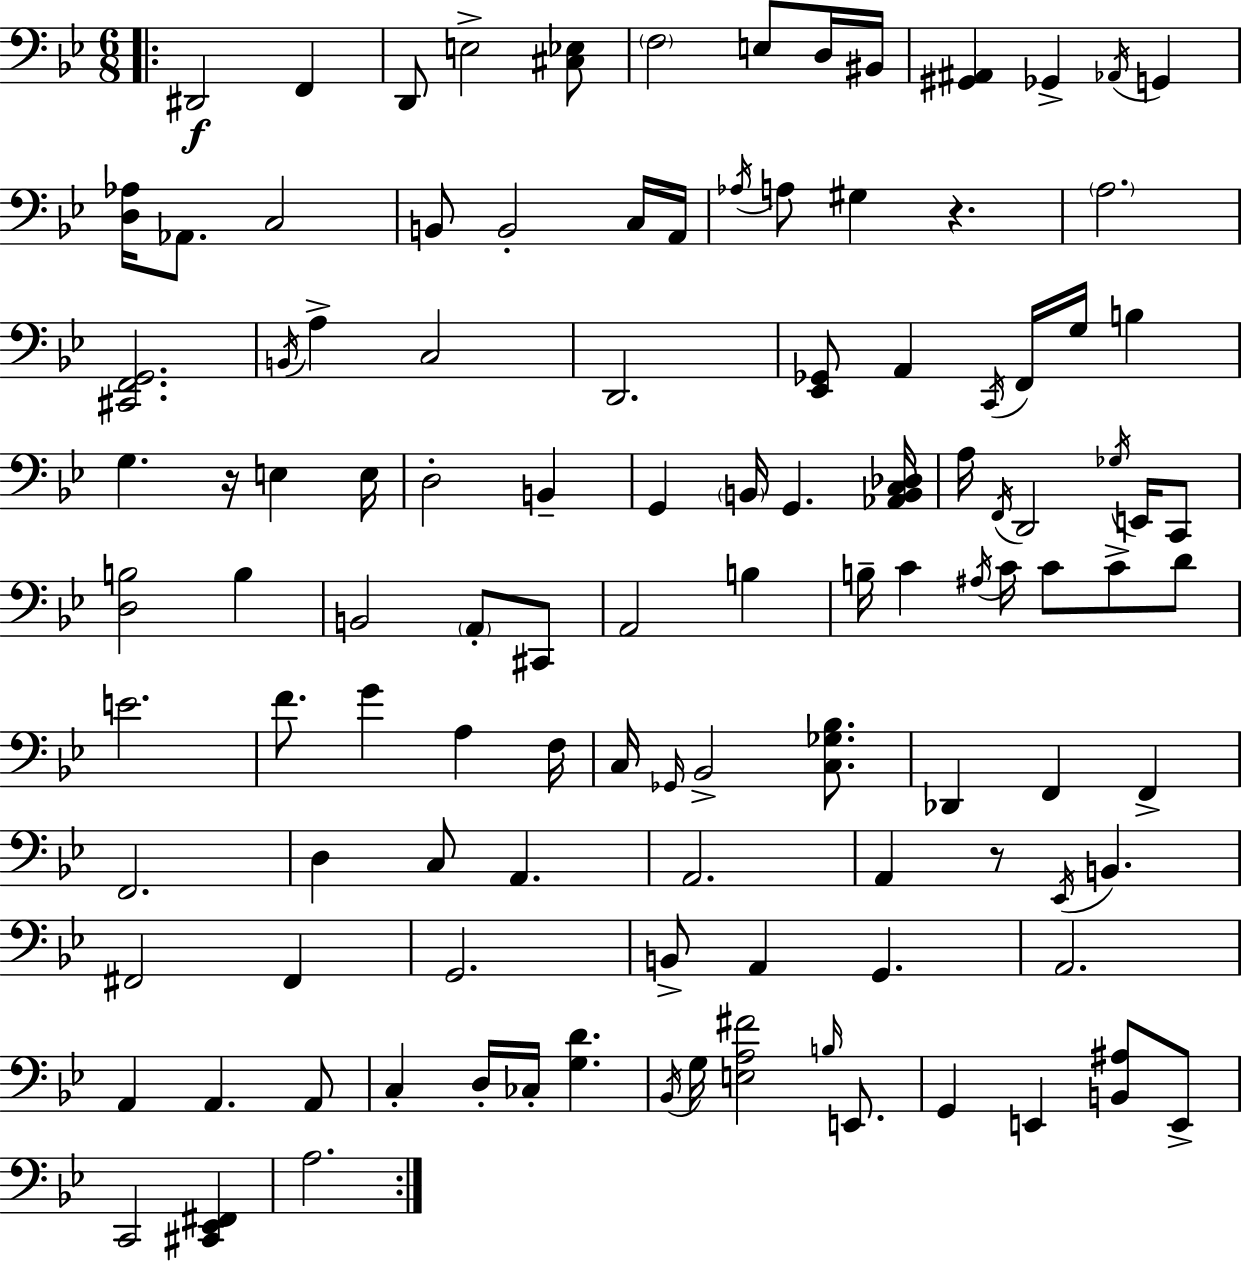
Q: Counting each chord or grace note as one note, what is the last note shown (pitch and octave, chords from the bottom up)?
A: A3